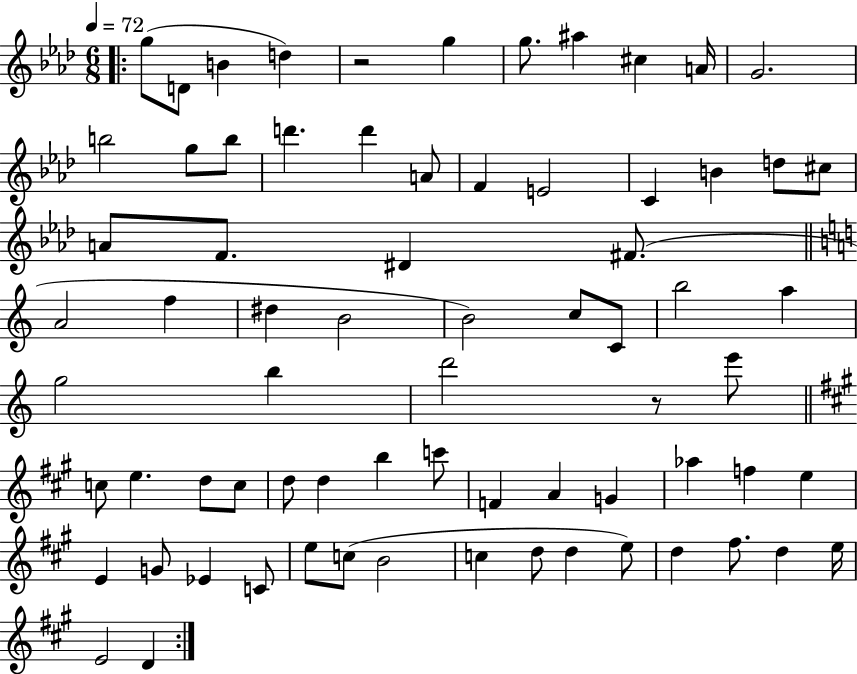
{
  \clef treble
  \numericTimeSignature
  \time 6/8
  \key aes \major
  \tempo 4 = 72
  \repeat volta 2 { \bar ".|:" g''8( d'8 b'4 d''4) | r2 g''4 | g''8. ais''4 cis''4 a'16 | g'2. | \break b''2 g''8 b''8 | d'''4. d'''4 a'8 | f'4 e'2 | c'4 b'4 d''8 cis''8 | \break a'8 f'8. dis'4 fis'8.( | \bar "||" \break \key c \major a'2 f''4 | dis''4 b'2 | b'2) c''8 c'8 | b''2 a''4 | \break g''2 b''4 | d'''2 r8 e'''8 | \bar "||" \break \key a \major c''8 e''4. d''8 c''8 | d''8 d''4 b''4 c'''8 | f'4 a'4 g'4 | aes''4 f''4 e''4 | \break e'4 g'8 ees'4 c'8 | e''8 c''8( b'2 | c''4 d''8 d''4 e''8) | d''4 fis''8. d''4 e''16 | \break e'2 d'4 | }
}